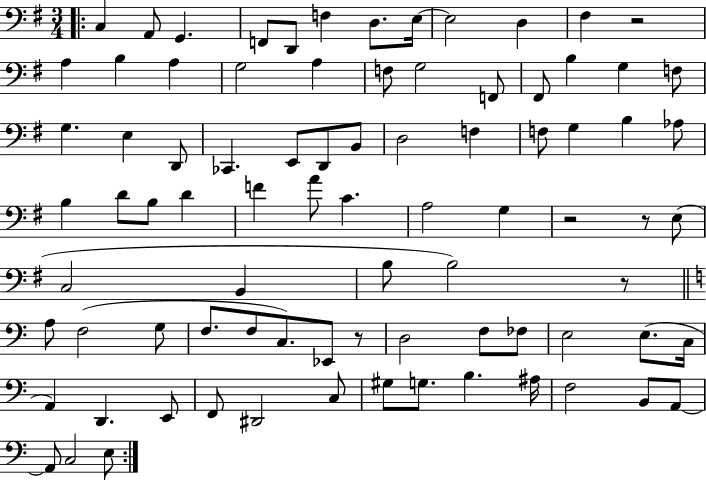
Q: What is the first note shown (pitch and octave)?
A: C3